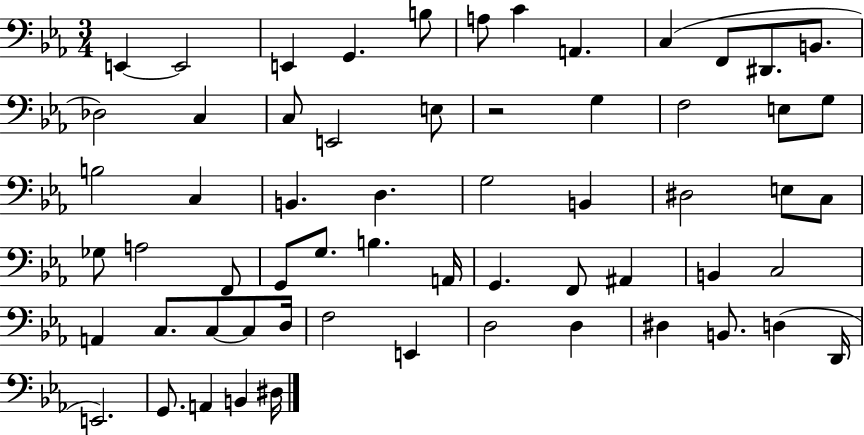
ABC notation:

X:1
T:
M:3/4
L:1/8
K:Eb clef=bass
=E,,2- =E,,4 | =E,,2 G,,3 =B, | =A, C2 =A,,3 | (C,2 F,, ^D,,3/2 =B,,3/2 |
_D,4) C,2 | C, =E,,4 =E, | z4 G,2 | F,4 =E, G, |
=B,4 C,2 | =B,,3 D,3 | G,4 =B,,2 | ^D,4 =E, C, |
_G, =A,4 F,, | G,, G,3/2 =B,3 =A,,/2 | G,,3 F,, ^A,,2 | =B,,2 C,4 |
=A,,2 C,3/2 C,- C, D,/2 | F,4 =E,,2 | D,4 D,2 | ^D,2 =B,,3/2 (=D,2 =D,,/2 |
=E,,6) | G,,3/2 =A,,2 =B,,2 ^D,/2 |]